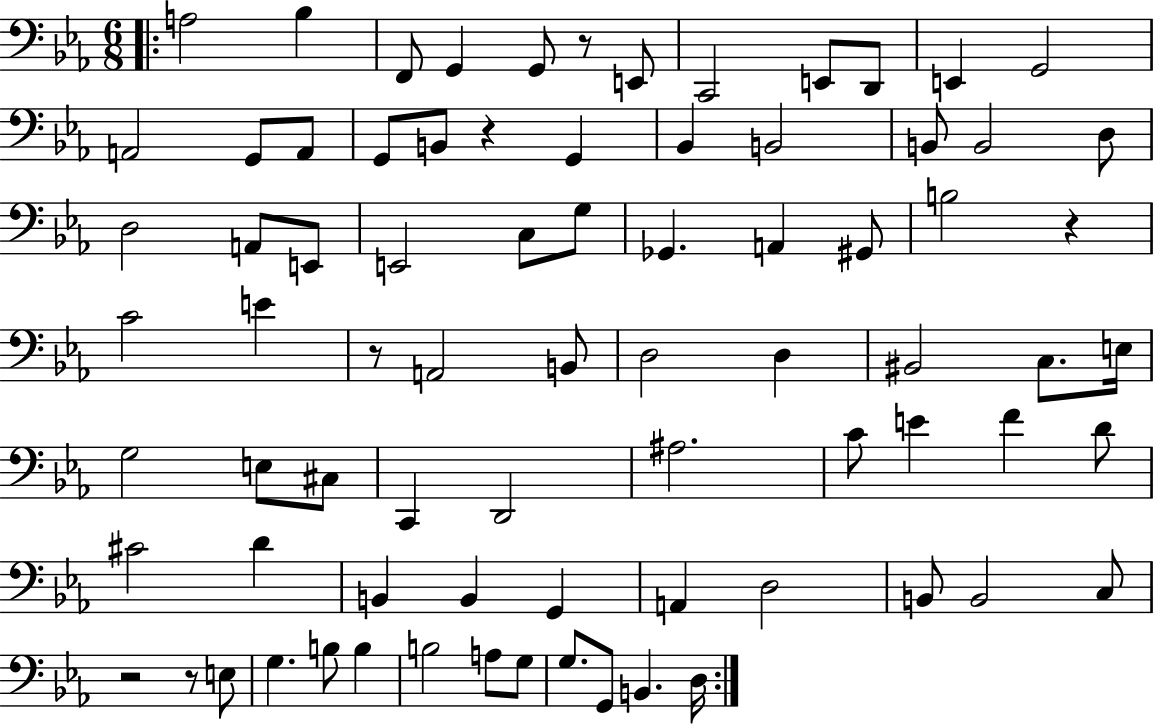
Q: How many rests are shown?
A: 6